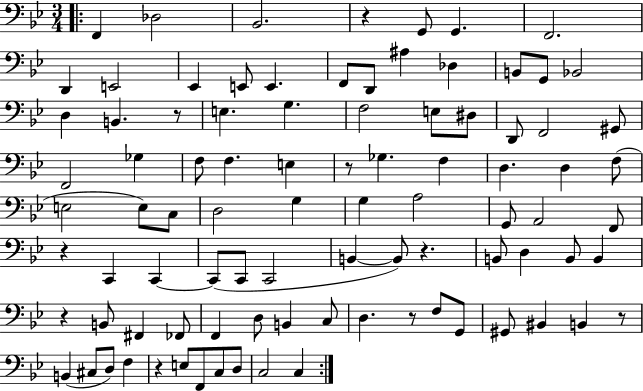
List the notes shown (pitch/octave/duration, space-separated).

F2/q Db3/h Bb2/h. R/q G2/e G2/q. F2/h. D2/q E2/h Eb2/q E2/e E2/q. F2/e D2/e A#3/q Db3/q B2/e G2/e Bb2/h D3/q B2/q. R/e E3/q. G3/q. F3/h E3/e D#3/e D2/e F2/h G#2/e F2/h Gb3/q F3/e F3/q. E3/q R/e Gb3/q. F3/q D3/q. D3/q F3/e E3/h E3/e C3/e D3/h G3/q G3/q A3/h G2/e A2/h F2/e R/q C2/q C2/q C2/e C2/e C2/h B2/q B2/e R/q. B2/e D3/q B2/e B2/q R/q B2/e F#2/q Fb2/e F2/q D3/e B2/q C3/e D3/q. R/e F3/e G2/e G#2/e B#2/q B2/q R/e B2/q C#3/e D3/e F3/q R/q E3/e F2/e C3/e D3/e C3/h C3/q